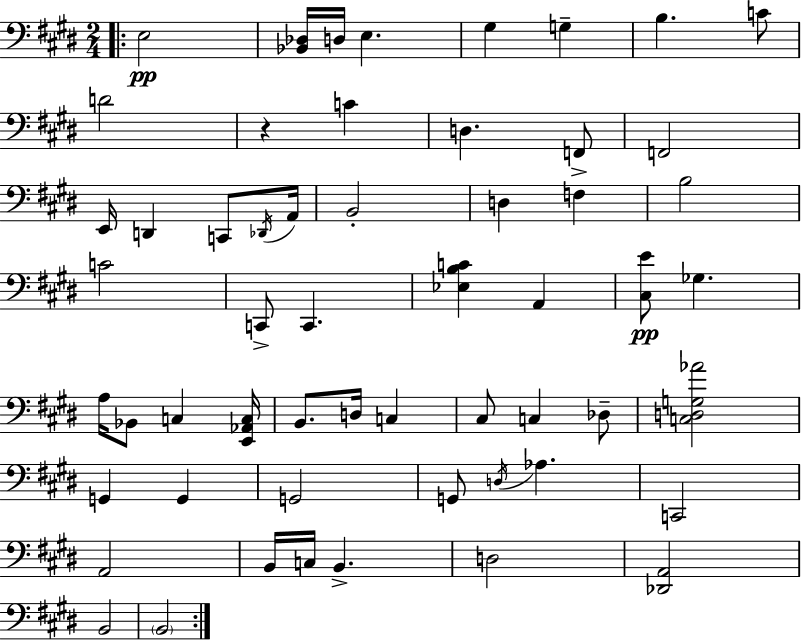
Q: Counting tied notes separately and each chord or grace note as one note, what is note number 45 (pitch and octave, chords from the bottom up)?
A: D3